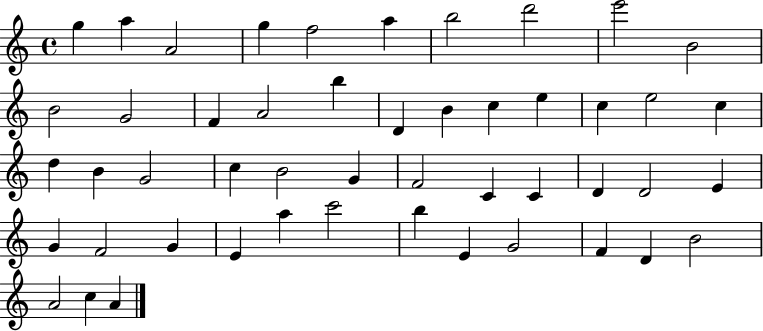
{
  \clef treble
  \time 4/4
  \defaultTimeSignature
  \key c \major
  g''4 a''4 a'2 | g''4 f''2 a''4 | b''2 d'''2 | e'''2 b'2 | \break b'2 g'2 | f'4 a'2 b''4 | d'4 b'4 c''4 e''4 | c''4 e''2 c''4 | \break d''4 b'4 g'2 | c''4 b'2 g'4 | f'2 c'4 c'4 | d'4 d'2 e'4 | \break g'4 f'2 g'4 | e'4 a''4 c'''2 | b''4 e'4 g'2 | f'4 d'4 b'2 | \break a'2 c''4 a'4 | \bar "|."
}